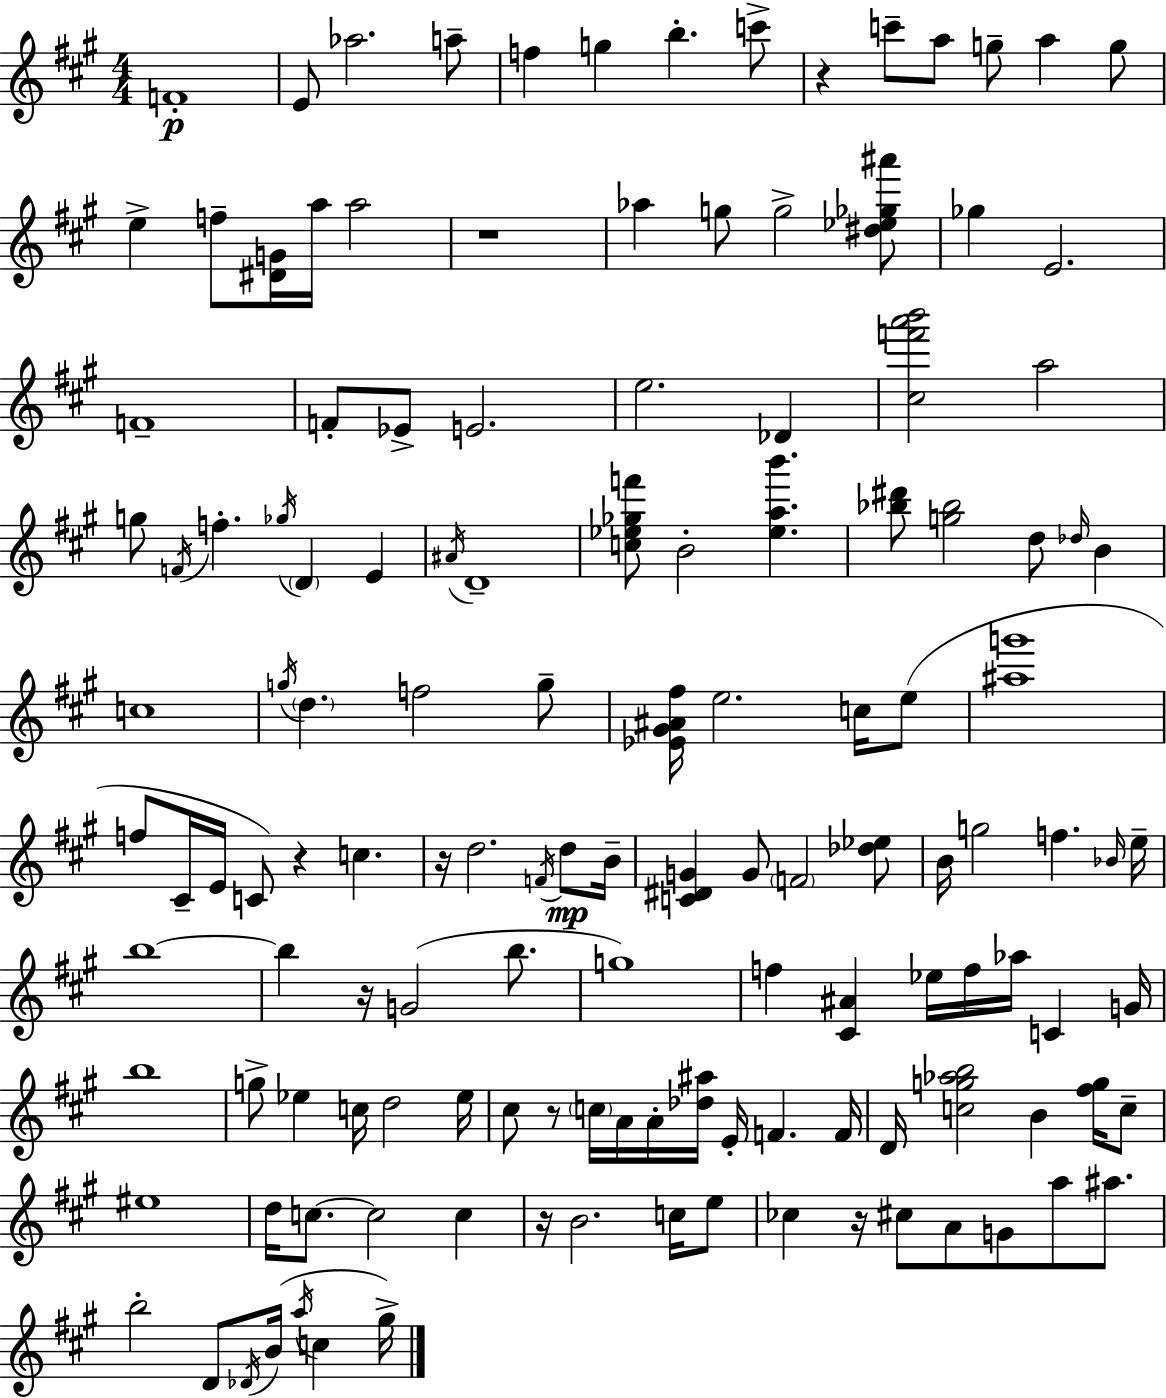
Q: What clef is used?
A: treble